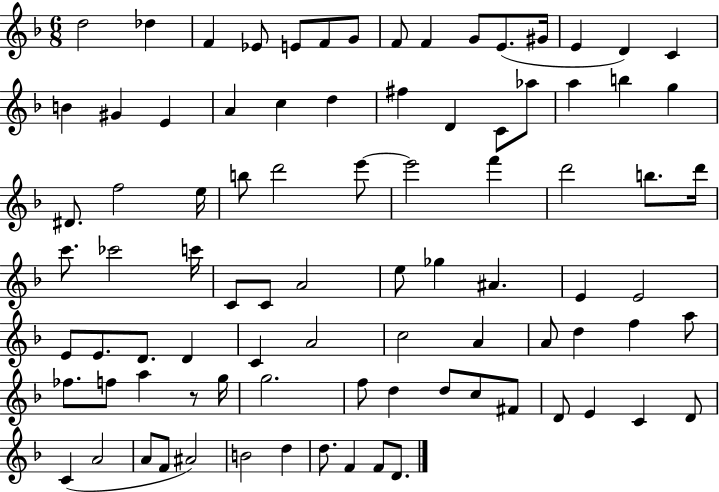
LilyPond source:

{
  \clef treble
  \numericTimeSignature
  \time 6/8
  \key f \major
  d''2 des''4 | f'4 ees'8 e'8 f'8 g'8 | f'8 f'4 g'8 e'8.( gis'16 | e'4 d'4) c'4 | \break b'4 gis'4 e'4 | a'4 c''4 d''4 | fis''4 d'4 c'8 aes''8 | a''4 b''4 g''4 | \break dis'8. f''2 e''16 | b''8 d'''2 e'''8~ | e'''2 f'''4 | d'''2 b''8. d'''16 | \break c'''8. ces'''2 c'''16 | c'8 c'8 a'2 | e''8 ges''4 ais'4. | e'4 e'2 | \break e'8 e'8. d'8. d'4 | c'4 a'2 | c''2 a'4 | a'8 d''4 f''4 a''8 | \break fes''8. f''8 a''4 r8 g''16 | g''2. | f''8 d''4 d''8 c''8 fis'8 | d'8 e'4 c'4 d'8 | \break c'4( a'2 | a'8 f'8 ais'2) | b'2 d''4 | d''8. f'4 f'8 d'8. | \break \bar "|."
}